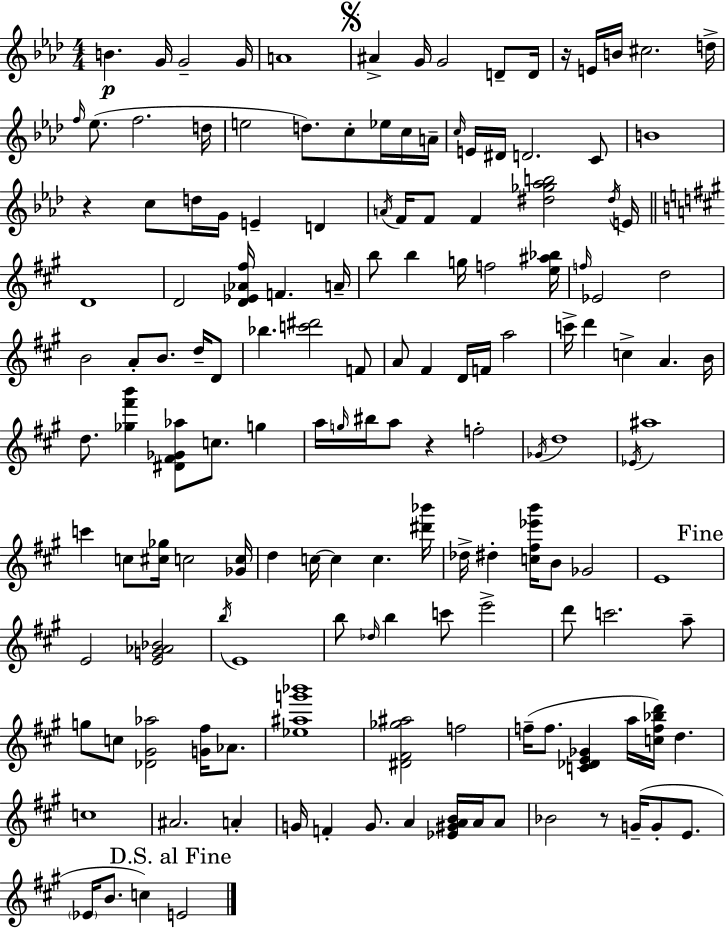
X:1
T:
M:4/4
L:1/8
K:Ab
!p!=B3 G/2 !tenuto!G4 G/2 | =A8 !segno!| !accent!^A2 G/2 G4 !tenuto!=D =D/2 | z/2 =E/2 =B/2 ^c6 !accent!=d/2 |
{f/2} (e3/2 f6 =d/2 | =e4 =d3/2) .c _e/2 c/2 !tenuto!=A/2 | {c/2} =E/2 ^D/2 =D6 C | =B8 |
z2 c =d/2 G/2 !tenuto!=E2 =D2 | {/=A/2} F/2 F F2 [^d_g_a=b]4 {/^d/2} =E/2 ||
K:A
D8 | D4 [D_E_Af]/2 =F3 !tenuto!=A/2 | b b2 =g/2 =f4 [e^a_b]/2 | {=f/2} _E4 d4 |
B4 .A B3/2 !tenuto!d/2 D | _b3 [=c'^d']4 =F | A F2 D/2 =F/2 a4 | !accent!=c'/2 d'2 !accent!=c2 A3 B/2 |
d3/2 [_gf'b']2 [^DF_G_a] =c3/2 =g2 | a/2 {=g/2} ^b/2 a z2 .=f4 | {/_G/2} d8 | {/_E/2} ^a8 |
=c'2 =c [^c_g]/2 =c4 [_G=c]/2 | d2 =c/2- =c2 =c3 [^d'_b']/2 | !accent!_d/2 .^d2 [=cf_e'b']/2 B _G4 | E8 "^Fine"|
E4 [E=G_A_B]4 | {/b/2} E8 | b {_d/2} b2 =c' !accent!e'4 | d' =c'6 !tenuto!a |
=g =c [_D^G_a]4 [=Gf]/2 _A3/2 | [_e^a=g'_b']8 | [^DF_g^a]4 =f4 | (!tenuto!=f/2 =f3/2 [=C_DE_G]2 a/2 [=c=f_b=d']/2) =d3 |
=c8 | ^A6 .=A2 | =G/2 .=F2 =G3/2 A2 [_E^GAB]/2 A/2 A | _B4 z (!tenuto!=G/2 .=G E3/2 |
_E/2 B3/2 =c2) =E4 "^D.S. al Fine"|]